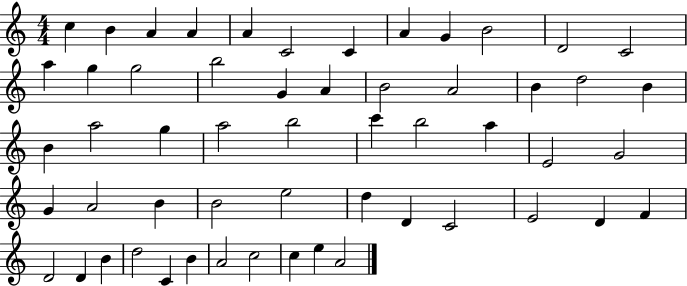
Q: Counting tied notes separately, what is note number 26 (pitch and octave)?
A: G5